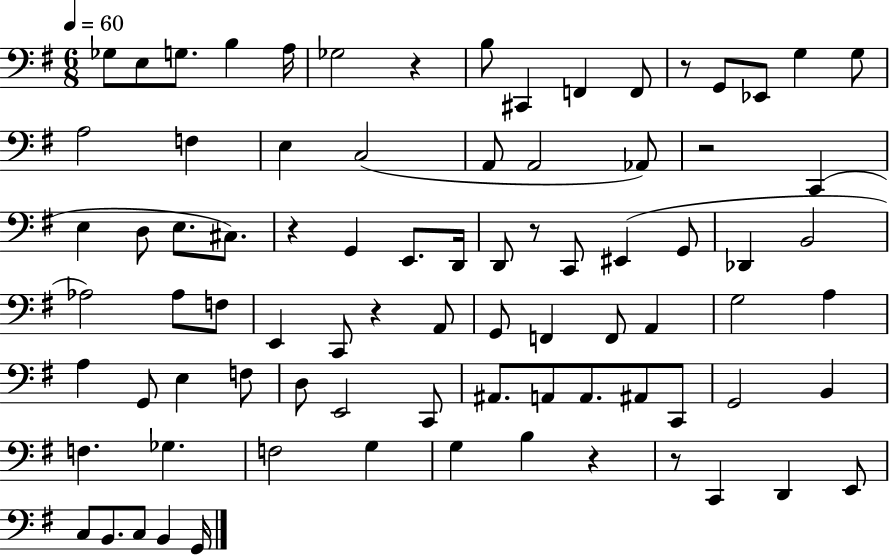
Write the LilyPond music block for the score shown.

{
  \clef bass
  \numericTimeSignature
  \time 6/8
  \key g \major
  \tempo 4 = 60
  ges8 e8 g8. b4 a16 | ges2 r4 | b8 cis,4 f,4 f,8 | r8 g,8 ees,8 g4 g8 | \break a2 f4 | e4 c2( | a,8 a,2 aes,8) | r2 c,4( | \break e4 d8 e8. cis8.) | r4 g,4 e,8. d,16 | d,8 r8 c,8 eis,4( g,8 | des,4 b,2 | \break aes2) aes8 f8 | e,4 c,8 r4 a,8 | g,8 f,4 f,8 a,4 | g2 a4 | \break a4 g,8 e4 f8 | d8 e,2 c,8 | ais,8. a,8 a,8. ais,8 c,8 | g,2 b,4 | \break f4. ges4. | f2 g4 | g4 b4 r4 | r8 c,4 d,4 e,8 | \break c8 b,8. c8 b,4 g,16 | \bar "|."
}